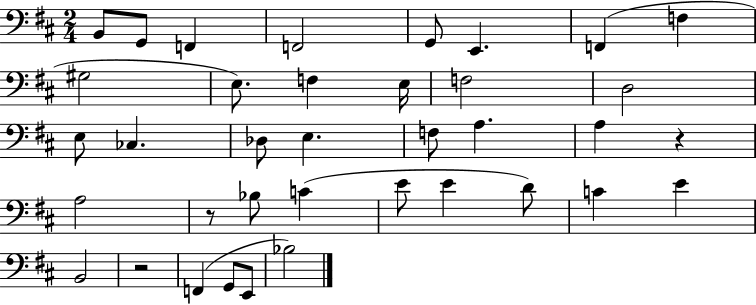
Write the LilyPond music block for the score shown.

{
  \clef bass
  \numericTimeSignature
  \time 2/4
  \key d \major
  b,8 g,8 f,4 | f,2 | g,8 e,4. | f,4( f4 | \break gis2 | e8.) f4 e16 | f2 | d2 | \break e8 ces4. | des8 e4. | f8 a4. | a4 r4 | \break a2 | r8 bes8 c'4( | e'8 e'4 d'8) | c'4 e'4 | \break b,2 | r2 | f,4( g,8 e,8 | bes2) | \break \bar "|."
}